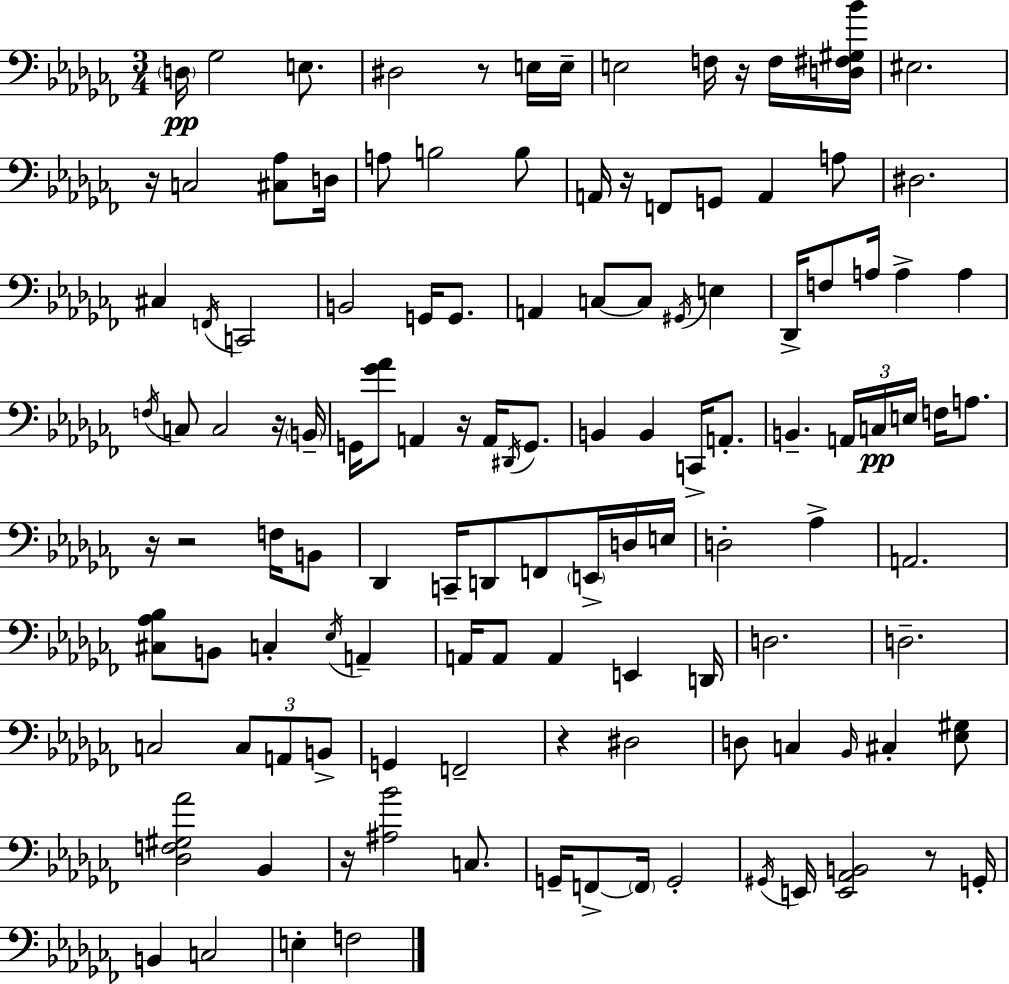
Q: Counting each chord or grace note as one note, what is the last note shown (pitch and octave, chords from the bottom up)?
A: F3